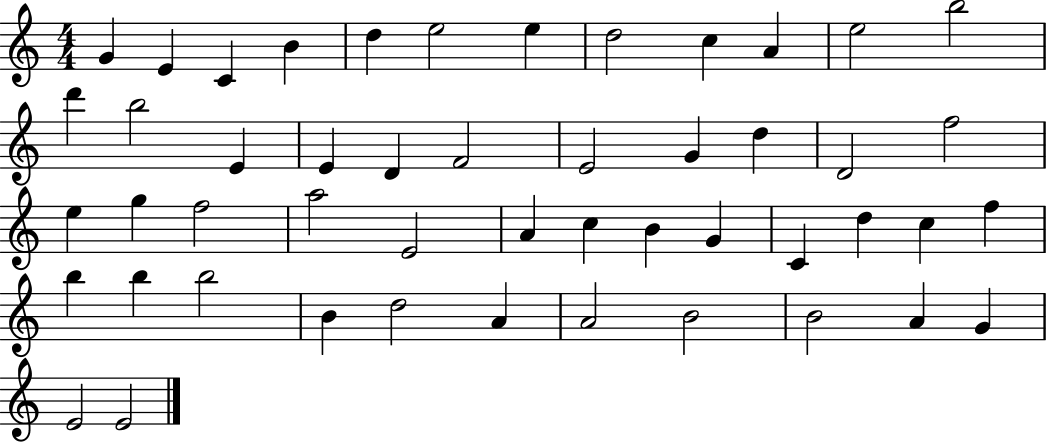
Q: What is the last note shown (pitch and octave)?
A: E4